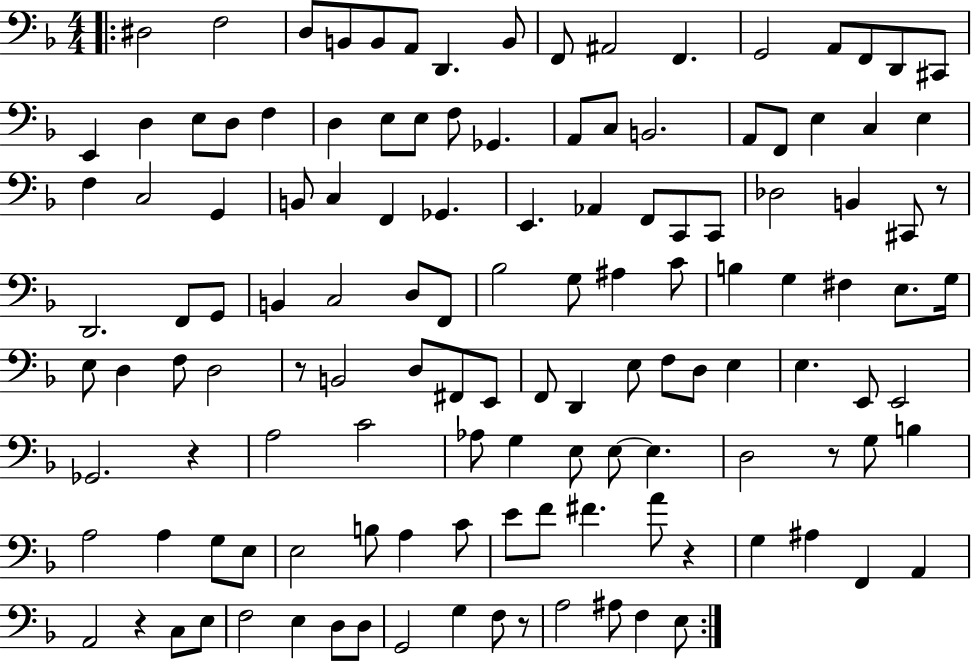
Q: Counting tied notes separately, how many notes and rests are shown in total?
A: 130